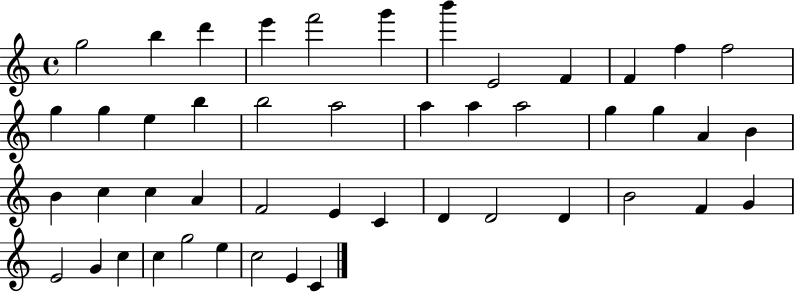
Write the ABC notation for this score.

X:1
T:
M:C
L:1/8
K:C
g4 b2 d'2 | e'2 f'4 g'2 | b'2 E4 F2 | F2 f2 f4 |
g2 g2 e2 b2 | b4 a4 | a2 a2 a4 | g2 g2 A2 B2 |
B2 c2 c2 A2 | F4 E2 C2 | D2 D4 D2 | B4 F2 G2 |
E4 G2 c2 | c2 g4 e2 | c4 E2 C2 |]